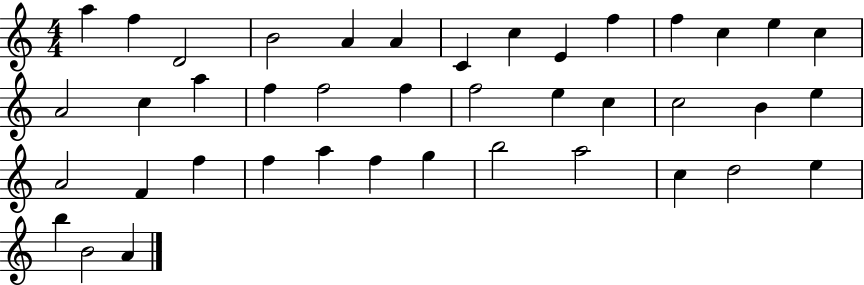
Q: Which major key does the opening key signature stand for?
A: C major